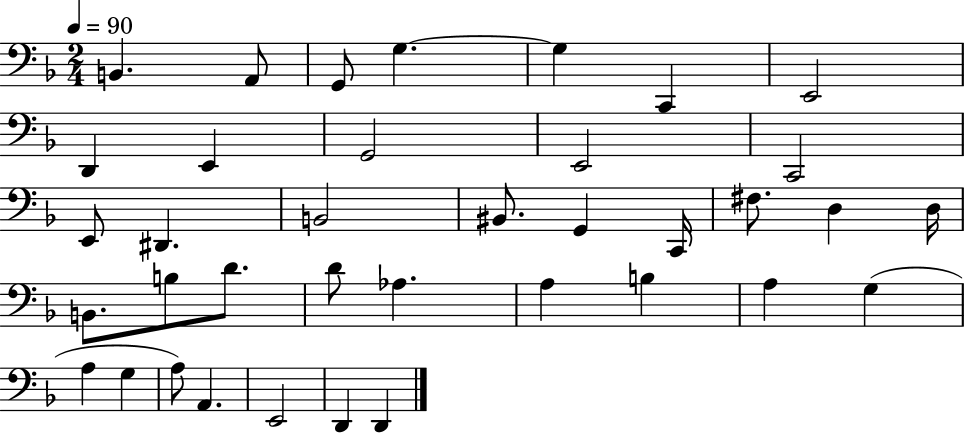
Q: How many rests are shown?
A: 0